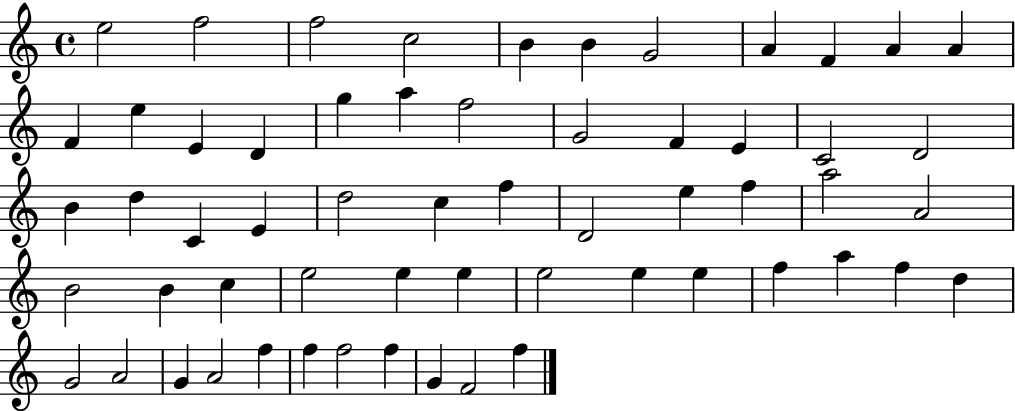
E5/h F5/h F5/h C5/h B4/q B4/q G4/h A4/q F4/q A4/q A4/q F4/q E5/q E4/q D4/q G5/q A5/q F5/h G4/h F4/q E4/q C4/h D4/h B4/q D5/q C4/q E4/q D5/h C5/q F5/q D4/h E5/q F5/q A5/h A4/h B4/h B4/q C5/q E5/h E5/q E5/q E5/h E5/q E5/q F5/q A5/q F5/q D5/q G4/h A4/h G4/q A4/h F5/q F5/q F5/h F5/q G4/q F4/h F5/q